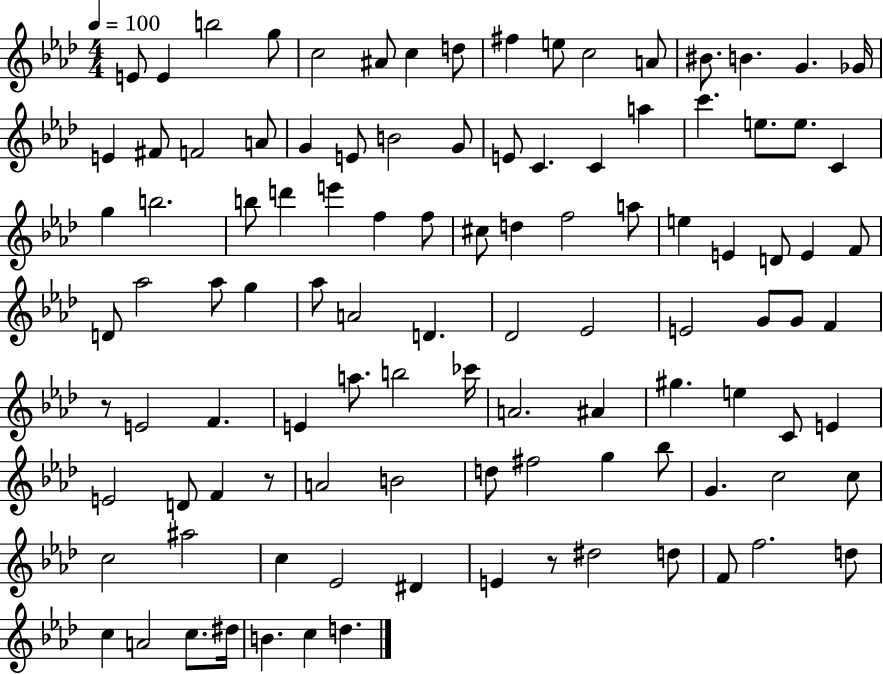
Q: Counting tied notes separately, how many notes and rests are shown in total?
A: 106